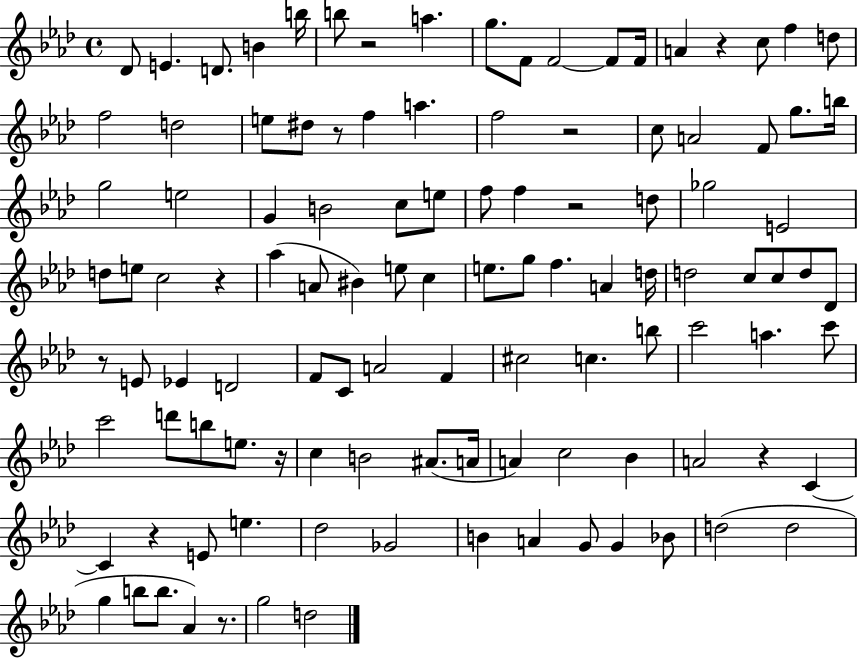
{
  \clef treble
  \time 4/4
  \defaultTimeSignature
  \key aes \major
  des'8 e'4. d'8. b'4 b''16 | b''8 r2 a''4. | g''8. f'8 f'2~ f'8 f'16 | a'4 r4 c''8 f''4 d''8 | \break f''2 d''2 | e''8 dis''8 r8 f''4 a''4. | f''2 r2 | c''8 a'2 f'8 g''8. b''16 | \break g''2 e''2 | g'4 b'2 c''8 e''8 | f''8 f''4 r2 d''8 | ges''2 e'2 | \break d''8 e''8 c''2 r4 | aes''4( a'8 bis'4) e''8 c''4 | e''8. g''8 f''4. a'4 d''16 | d''2 c''8 c''8 d''8 des'8 | \break r8 e'8 ees'4 d'2 | f'8 c'8 a'2 f'4 | cis''2 c''4. b''8 | c'''2 a''4. c'''8 | \break c'''2 d'''8 b''8 e''8. r16 | c''4 b'2 ais'8.( a'16 | a'4) c''2 bes'4 | a'2 r4 c'4~ | \break c'4 r4 e'8 e''4. | des''2 ges'2 | b'4 a'4 g'8 g'4 bes'8 | d''2( d''2 | \break g''4 b''8 b''8. aes'4) r8. | g''2 d''2 | \bar "|."
}